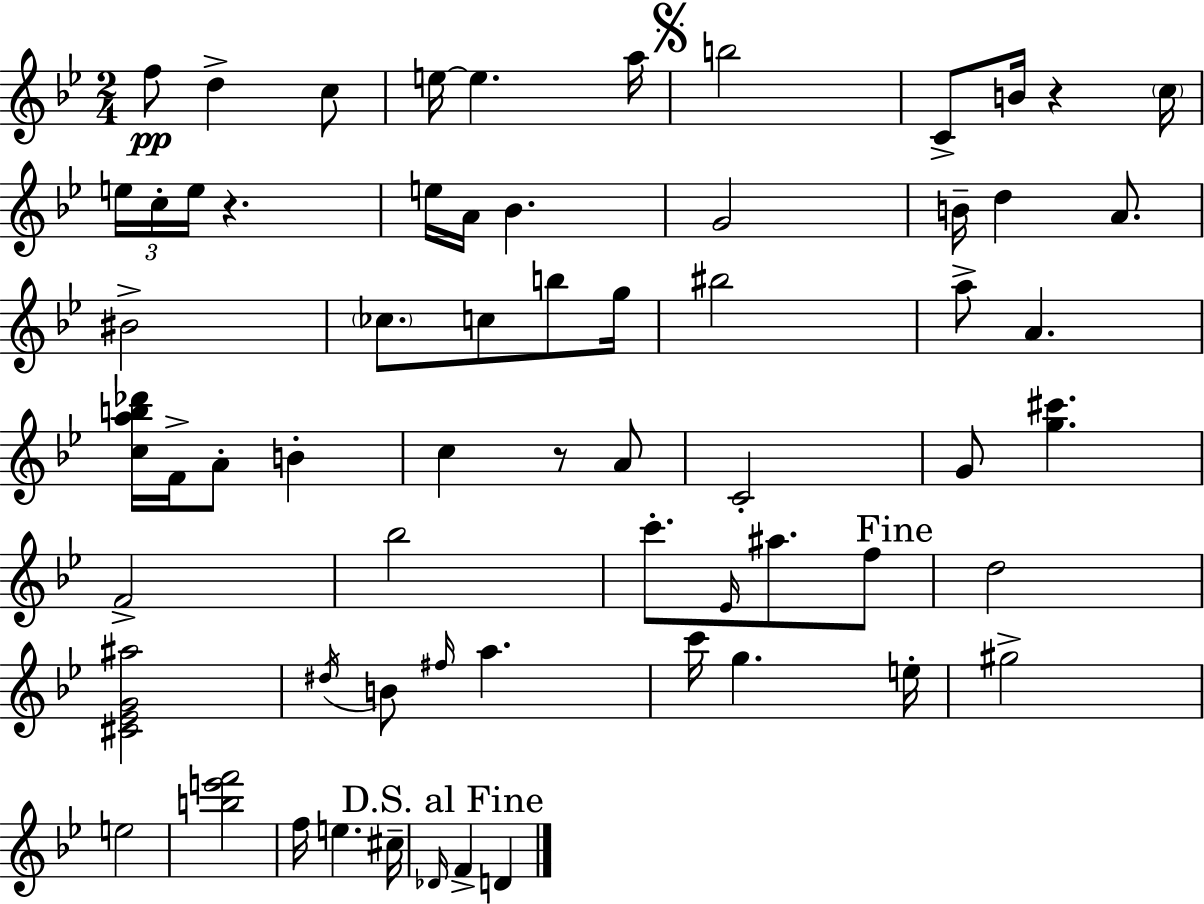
X:1
T:
M:2/4
L:1/8
K:Bb
!pp!f !accent!d2 c | =e/2- =e3 a/2 !segno!| =b4 | !accent!C =B/2 z2 c/2 |
(3=e/2 .c/2 =e/2 z3 | =e/2 A/2 B3 | G4 | !tenuto!=B/2 d2 A3/2 |
!accent!^B4 | _c3/2 =c =b g/2 | ^b4 | !accent!a A3 |
[ca=b_d']/2 !accent!F/2 .A .=B2 | c2 z A | .C4 | G [g^c']3 |
!accent!F4 | b4 | .c'3/2 {E/2} ^a3/2 f "^Fine"| d4 |
[^CEG^a]4 | {/^d/2} =B {^f/2} a3 | c'/2 g3 .=e/2 | !accent!^g4 |
=e4 | [=b=e'f']4 | f/2 =e3 !tenuto!^c/2 | {_D/2} !accent!F2 =D2 "^D.S. al Fine"|]